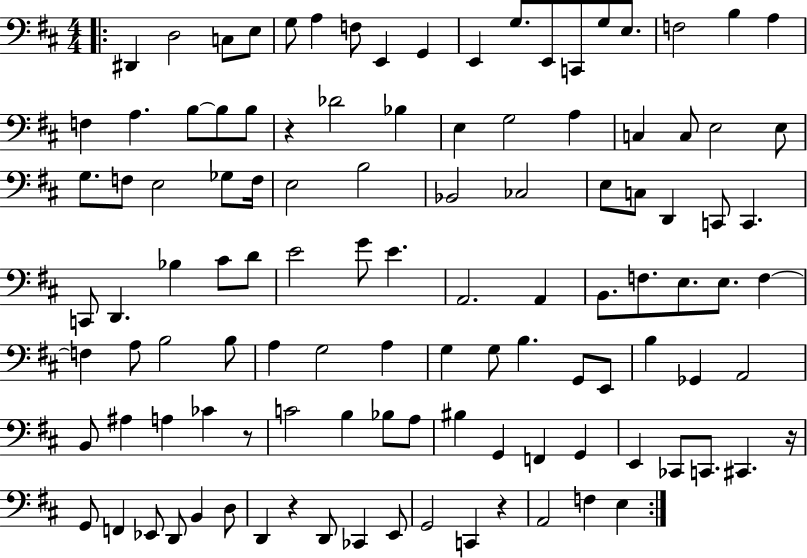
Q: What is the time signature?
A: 4/4